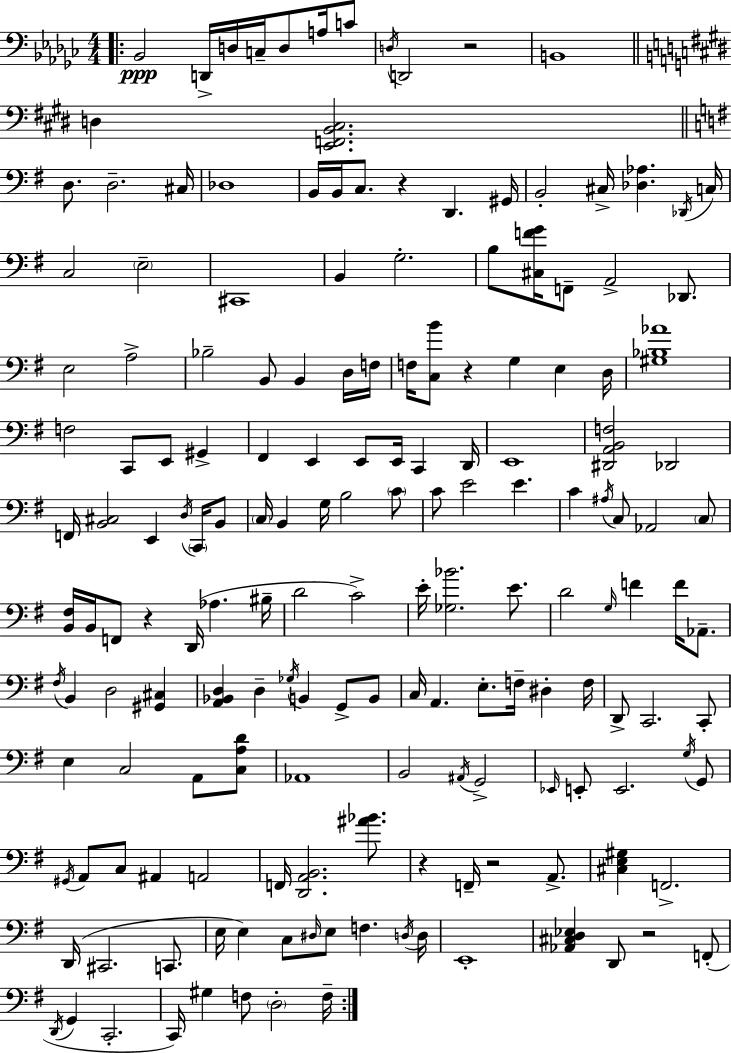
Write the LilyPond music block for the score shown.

{
  \clef bass
  \numericTimeSignature
  \time 4/4
  \key ees \minor
  \repeat volta 2 { \bar ".|:" bes,2\ppp d,16-> d16 c16-- d8 a16 c'8 | \acciaccatura { d16 } d,2 r2 | b,1 | \bar "||" \break \key e \major d4 <e, f, b, cis>2. | \bar "||" \break \key e \minor d8. d2.-- cis16 | des1 | b,16 b,16 c8. r4 d,4. gis,16 | b,2-. cis16-> <des aes>4. \acciaccatura { des,16 } c16 | \break c2 \parenthesize e2-- | cis,1 | b,4 g2.-. | b8 <cis f' g'>16 f,8-- a,2-> des,8. | \break e2 a2-> | bes2-- b,8 b,4 d16 f16 | f16 <c b'>8 r4 g4 e4 d16 | <gis bes aes'>1 | \break f2 c,8 e,8 gis,4-> | fis,4 e,4 e,8 e,16 c,4 d,16 | e,1 | <dis, a, b, f>2 des,2 | \break f,16 <b, cis>2 e,4 \acciaccatura { d16 } \parenthesize c,16 b,8 | \parenthesize c16 b,4 g16 b2 \parenthesize c'8 | c'8 e'2 e'4. | c'4 \acciaccatura { ais16 } c8 aes,2 \parenthesize c8 | \break <b, fis>16 b,16 f,8 r4 d,16( aes4. bis16-- | d'2 c'2->) | e'16-. <ges bes'>2. e'8. | d'2 \grace { g16 } f'4 f'16 aes,8.-- | \break \acciaccatura { fis16 } b,4 d2 <gis, cis>4 | <a, bes, d>4 d4-- \acciaccatura { ges16 } b,4 g,8-> b,8 | c16 a,4. e8.-. f16-- dis4-. f16 | d,8-> c,2. c,8-. | \break e4 c2 a,8 <c a d'>8 | aes,1 | b,2 \acciaccatura { ais,16 } g,2-> | \grace { ees,16 } e,8-. e,2. \acciaccatura { g16 } g,8 | \break \acciaccatura { gis,16 } a,8 c8 ais,4 a,2 | f,16 <d, a, b,>2. <ais' bes'>8. | r4 f,16-- r2 a,8.-> | <cis e gis>4 f,2.-> | \break d,16( cis,2. c,8. | e16 e4) c8 \grace { dis16 } e8 f4. \acciaccatura { d16 } d16 | e,1-. | <aes, cis d ees>4 d,8 r2 f,8-.( | \break \acciaccatura { d,16 } g,4 c,2.-. | c,16) gis4 f8 \parenthesize d2-. f16-- | }
}